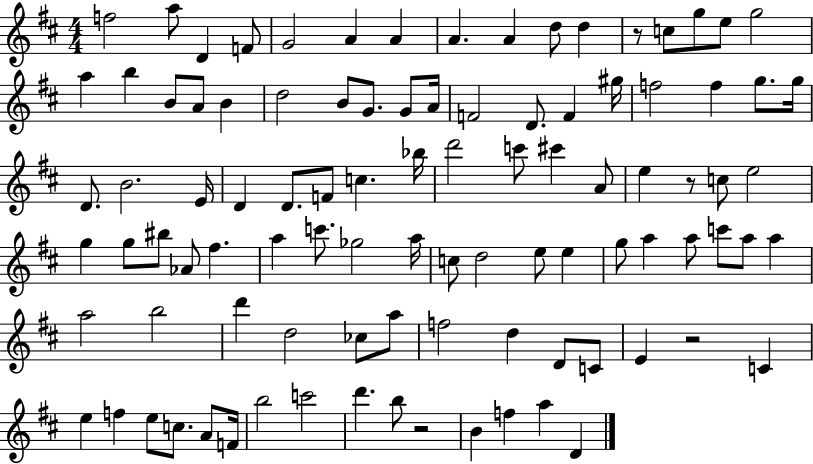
{
  \clef treble
  \numericTimeSignature
  \time 4/4
  \key d \major
  f''2 a''8 d'4 f'8 | g'2 a'4 a'4 | a'4. a'4 d''8 d''4 | r8 c''8 g''8 e''8 g''2 | \break a''4 b''4 b'8 a'8 b'4 | d''2 b'8 g'8. g'8 a'16 | f'2 d'8. f'4 gis''16 | f''2 f''4 g''8. g''16 | \break d'8. b'2. e'16 | d'4 d'8. f'8 c''4. bes''16 | d'''2 c'''8 cis'''4 a'8 | e''4 r8 c''8 e''2 | \break g''4 g''8 bis''8 aes'8 fis''4. | a''4 c'''8. ges''2 a''16 | c''8 d''2 e''8 e''4 | g''8 a''4 a''8 c'''8 a''8 a''4 | \break a''2 b''2 | d'''4 d''2 ces''8 a''8 | f''2 d''4 d'8 c'8 | e'4 r2 c'4 | \break e''4 f''4 e''8 c''8. a'8 f'16 | b''2 c'''2 | d'''4. b''8 r2 | b'4 f''4 a''4 d'4 | \break \bar "|."
}